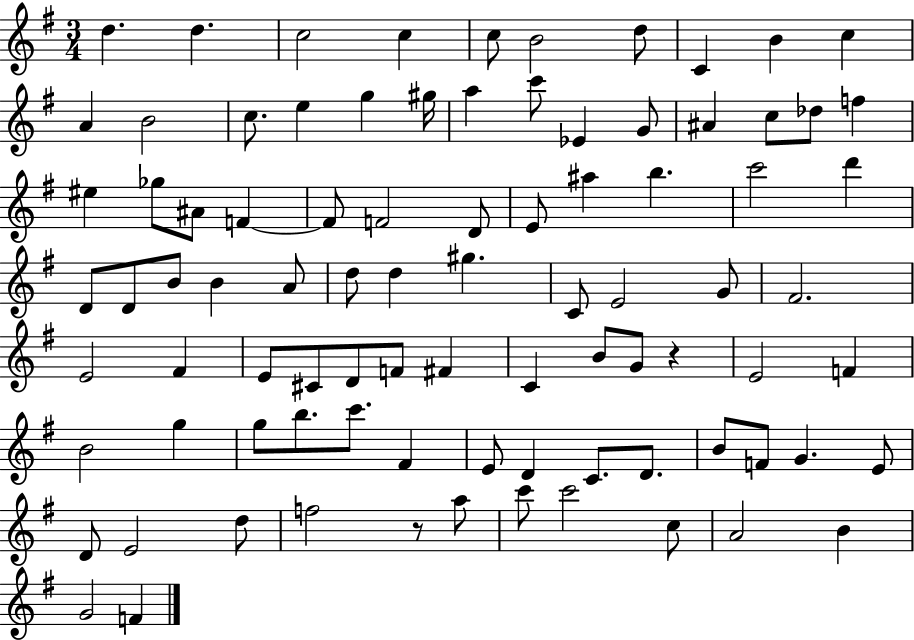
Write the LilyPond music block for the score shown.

{
  \clef treble
  \numericTimeSignature
  \time 3/4
  \key g \major
  d''4. d''4. | c''2 c''4 | c''8 b'2 d''8 | c'4 b'4 c''4 | \break a'4 b'2 | c''8. e''4 g''4 gis''16 | a''4 c'''8 ees'4 g'8 | ais'4 c''8 des''8 f''4 | \break eis''4 ges''8 ais'8 f'4~ | f'8 f'2 d'8 | e'8 ais''4 b''4. | c'''2 d'''4 | \break d'8 d'8 b'8 b'4 a'8 | d''8 d''4 gis''4. | c'8 e'2 g'8 | fis'2. | \break e'2 fis'4 | e'8 cis'8 d'8 f'8 fis'4 | c'4 b'8 g'8 r4 | e'2 f'4 | \break b'2 g''4 | g''8 b''8. c'''8. fis'4 | e'8 d'4 c'8. d'8. | b'8 f'8 g'4. e'8 | \break d'8 e'2 d''8 | f''2 r8 a''8 | c'''8 c'''2 c''8 | a'2 b'4 | \break g'2 f'4 | \bar "|."
}